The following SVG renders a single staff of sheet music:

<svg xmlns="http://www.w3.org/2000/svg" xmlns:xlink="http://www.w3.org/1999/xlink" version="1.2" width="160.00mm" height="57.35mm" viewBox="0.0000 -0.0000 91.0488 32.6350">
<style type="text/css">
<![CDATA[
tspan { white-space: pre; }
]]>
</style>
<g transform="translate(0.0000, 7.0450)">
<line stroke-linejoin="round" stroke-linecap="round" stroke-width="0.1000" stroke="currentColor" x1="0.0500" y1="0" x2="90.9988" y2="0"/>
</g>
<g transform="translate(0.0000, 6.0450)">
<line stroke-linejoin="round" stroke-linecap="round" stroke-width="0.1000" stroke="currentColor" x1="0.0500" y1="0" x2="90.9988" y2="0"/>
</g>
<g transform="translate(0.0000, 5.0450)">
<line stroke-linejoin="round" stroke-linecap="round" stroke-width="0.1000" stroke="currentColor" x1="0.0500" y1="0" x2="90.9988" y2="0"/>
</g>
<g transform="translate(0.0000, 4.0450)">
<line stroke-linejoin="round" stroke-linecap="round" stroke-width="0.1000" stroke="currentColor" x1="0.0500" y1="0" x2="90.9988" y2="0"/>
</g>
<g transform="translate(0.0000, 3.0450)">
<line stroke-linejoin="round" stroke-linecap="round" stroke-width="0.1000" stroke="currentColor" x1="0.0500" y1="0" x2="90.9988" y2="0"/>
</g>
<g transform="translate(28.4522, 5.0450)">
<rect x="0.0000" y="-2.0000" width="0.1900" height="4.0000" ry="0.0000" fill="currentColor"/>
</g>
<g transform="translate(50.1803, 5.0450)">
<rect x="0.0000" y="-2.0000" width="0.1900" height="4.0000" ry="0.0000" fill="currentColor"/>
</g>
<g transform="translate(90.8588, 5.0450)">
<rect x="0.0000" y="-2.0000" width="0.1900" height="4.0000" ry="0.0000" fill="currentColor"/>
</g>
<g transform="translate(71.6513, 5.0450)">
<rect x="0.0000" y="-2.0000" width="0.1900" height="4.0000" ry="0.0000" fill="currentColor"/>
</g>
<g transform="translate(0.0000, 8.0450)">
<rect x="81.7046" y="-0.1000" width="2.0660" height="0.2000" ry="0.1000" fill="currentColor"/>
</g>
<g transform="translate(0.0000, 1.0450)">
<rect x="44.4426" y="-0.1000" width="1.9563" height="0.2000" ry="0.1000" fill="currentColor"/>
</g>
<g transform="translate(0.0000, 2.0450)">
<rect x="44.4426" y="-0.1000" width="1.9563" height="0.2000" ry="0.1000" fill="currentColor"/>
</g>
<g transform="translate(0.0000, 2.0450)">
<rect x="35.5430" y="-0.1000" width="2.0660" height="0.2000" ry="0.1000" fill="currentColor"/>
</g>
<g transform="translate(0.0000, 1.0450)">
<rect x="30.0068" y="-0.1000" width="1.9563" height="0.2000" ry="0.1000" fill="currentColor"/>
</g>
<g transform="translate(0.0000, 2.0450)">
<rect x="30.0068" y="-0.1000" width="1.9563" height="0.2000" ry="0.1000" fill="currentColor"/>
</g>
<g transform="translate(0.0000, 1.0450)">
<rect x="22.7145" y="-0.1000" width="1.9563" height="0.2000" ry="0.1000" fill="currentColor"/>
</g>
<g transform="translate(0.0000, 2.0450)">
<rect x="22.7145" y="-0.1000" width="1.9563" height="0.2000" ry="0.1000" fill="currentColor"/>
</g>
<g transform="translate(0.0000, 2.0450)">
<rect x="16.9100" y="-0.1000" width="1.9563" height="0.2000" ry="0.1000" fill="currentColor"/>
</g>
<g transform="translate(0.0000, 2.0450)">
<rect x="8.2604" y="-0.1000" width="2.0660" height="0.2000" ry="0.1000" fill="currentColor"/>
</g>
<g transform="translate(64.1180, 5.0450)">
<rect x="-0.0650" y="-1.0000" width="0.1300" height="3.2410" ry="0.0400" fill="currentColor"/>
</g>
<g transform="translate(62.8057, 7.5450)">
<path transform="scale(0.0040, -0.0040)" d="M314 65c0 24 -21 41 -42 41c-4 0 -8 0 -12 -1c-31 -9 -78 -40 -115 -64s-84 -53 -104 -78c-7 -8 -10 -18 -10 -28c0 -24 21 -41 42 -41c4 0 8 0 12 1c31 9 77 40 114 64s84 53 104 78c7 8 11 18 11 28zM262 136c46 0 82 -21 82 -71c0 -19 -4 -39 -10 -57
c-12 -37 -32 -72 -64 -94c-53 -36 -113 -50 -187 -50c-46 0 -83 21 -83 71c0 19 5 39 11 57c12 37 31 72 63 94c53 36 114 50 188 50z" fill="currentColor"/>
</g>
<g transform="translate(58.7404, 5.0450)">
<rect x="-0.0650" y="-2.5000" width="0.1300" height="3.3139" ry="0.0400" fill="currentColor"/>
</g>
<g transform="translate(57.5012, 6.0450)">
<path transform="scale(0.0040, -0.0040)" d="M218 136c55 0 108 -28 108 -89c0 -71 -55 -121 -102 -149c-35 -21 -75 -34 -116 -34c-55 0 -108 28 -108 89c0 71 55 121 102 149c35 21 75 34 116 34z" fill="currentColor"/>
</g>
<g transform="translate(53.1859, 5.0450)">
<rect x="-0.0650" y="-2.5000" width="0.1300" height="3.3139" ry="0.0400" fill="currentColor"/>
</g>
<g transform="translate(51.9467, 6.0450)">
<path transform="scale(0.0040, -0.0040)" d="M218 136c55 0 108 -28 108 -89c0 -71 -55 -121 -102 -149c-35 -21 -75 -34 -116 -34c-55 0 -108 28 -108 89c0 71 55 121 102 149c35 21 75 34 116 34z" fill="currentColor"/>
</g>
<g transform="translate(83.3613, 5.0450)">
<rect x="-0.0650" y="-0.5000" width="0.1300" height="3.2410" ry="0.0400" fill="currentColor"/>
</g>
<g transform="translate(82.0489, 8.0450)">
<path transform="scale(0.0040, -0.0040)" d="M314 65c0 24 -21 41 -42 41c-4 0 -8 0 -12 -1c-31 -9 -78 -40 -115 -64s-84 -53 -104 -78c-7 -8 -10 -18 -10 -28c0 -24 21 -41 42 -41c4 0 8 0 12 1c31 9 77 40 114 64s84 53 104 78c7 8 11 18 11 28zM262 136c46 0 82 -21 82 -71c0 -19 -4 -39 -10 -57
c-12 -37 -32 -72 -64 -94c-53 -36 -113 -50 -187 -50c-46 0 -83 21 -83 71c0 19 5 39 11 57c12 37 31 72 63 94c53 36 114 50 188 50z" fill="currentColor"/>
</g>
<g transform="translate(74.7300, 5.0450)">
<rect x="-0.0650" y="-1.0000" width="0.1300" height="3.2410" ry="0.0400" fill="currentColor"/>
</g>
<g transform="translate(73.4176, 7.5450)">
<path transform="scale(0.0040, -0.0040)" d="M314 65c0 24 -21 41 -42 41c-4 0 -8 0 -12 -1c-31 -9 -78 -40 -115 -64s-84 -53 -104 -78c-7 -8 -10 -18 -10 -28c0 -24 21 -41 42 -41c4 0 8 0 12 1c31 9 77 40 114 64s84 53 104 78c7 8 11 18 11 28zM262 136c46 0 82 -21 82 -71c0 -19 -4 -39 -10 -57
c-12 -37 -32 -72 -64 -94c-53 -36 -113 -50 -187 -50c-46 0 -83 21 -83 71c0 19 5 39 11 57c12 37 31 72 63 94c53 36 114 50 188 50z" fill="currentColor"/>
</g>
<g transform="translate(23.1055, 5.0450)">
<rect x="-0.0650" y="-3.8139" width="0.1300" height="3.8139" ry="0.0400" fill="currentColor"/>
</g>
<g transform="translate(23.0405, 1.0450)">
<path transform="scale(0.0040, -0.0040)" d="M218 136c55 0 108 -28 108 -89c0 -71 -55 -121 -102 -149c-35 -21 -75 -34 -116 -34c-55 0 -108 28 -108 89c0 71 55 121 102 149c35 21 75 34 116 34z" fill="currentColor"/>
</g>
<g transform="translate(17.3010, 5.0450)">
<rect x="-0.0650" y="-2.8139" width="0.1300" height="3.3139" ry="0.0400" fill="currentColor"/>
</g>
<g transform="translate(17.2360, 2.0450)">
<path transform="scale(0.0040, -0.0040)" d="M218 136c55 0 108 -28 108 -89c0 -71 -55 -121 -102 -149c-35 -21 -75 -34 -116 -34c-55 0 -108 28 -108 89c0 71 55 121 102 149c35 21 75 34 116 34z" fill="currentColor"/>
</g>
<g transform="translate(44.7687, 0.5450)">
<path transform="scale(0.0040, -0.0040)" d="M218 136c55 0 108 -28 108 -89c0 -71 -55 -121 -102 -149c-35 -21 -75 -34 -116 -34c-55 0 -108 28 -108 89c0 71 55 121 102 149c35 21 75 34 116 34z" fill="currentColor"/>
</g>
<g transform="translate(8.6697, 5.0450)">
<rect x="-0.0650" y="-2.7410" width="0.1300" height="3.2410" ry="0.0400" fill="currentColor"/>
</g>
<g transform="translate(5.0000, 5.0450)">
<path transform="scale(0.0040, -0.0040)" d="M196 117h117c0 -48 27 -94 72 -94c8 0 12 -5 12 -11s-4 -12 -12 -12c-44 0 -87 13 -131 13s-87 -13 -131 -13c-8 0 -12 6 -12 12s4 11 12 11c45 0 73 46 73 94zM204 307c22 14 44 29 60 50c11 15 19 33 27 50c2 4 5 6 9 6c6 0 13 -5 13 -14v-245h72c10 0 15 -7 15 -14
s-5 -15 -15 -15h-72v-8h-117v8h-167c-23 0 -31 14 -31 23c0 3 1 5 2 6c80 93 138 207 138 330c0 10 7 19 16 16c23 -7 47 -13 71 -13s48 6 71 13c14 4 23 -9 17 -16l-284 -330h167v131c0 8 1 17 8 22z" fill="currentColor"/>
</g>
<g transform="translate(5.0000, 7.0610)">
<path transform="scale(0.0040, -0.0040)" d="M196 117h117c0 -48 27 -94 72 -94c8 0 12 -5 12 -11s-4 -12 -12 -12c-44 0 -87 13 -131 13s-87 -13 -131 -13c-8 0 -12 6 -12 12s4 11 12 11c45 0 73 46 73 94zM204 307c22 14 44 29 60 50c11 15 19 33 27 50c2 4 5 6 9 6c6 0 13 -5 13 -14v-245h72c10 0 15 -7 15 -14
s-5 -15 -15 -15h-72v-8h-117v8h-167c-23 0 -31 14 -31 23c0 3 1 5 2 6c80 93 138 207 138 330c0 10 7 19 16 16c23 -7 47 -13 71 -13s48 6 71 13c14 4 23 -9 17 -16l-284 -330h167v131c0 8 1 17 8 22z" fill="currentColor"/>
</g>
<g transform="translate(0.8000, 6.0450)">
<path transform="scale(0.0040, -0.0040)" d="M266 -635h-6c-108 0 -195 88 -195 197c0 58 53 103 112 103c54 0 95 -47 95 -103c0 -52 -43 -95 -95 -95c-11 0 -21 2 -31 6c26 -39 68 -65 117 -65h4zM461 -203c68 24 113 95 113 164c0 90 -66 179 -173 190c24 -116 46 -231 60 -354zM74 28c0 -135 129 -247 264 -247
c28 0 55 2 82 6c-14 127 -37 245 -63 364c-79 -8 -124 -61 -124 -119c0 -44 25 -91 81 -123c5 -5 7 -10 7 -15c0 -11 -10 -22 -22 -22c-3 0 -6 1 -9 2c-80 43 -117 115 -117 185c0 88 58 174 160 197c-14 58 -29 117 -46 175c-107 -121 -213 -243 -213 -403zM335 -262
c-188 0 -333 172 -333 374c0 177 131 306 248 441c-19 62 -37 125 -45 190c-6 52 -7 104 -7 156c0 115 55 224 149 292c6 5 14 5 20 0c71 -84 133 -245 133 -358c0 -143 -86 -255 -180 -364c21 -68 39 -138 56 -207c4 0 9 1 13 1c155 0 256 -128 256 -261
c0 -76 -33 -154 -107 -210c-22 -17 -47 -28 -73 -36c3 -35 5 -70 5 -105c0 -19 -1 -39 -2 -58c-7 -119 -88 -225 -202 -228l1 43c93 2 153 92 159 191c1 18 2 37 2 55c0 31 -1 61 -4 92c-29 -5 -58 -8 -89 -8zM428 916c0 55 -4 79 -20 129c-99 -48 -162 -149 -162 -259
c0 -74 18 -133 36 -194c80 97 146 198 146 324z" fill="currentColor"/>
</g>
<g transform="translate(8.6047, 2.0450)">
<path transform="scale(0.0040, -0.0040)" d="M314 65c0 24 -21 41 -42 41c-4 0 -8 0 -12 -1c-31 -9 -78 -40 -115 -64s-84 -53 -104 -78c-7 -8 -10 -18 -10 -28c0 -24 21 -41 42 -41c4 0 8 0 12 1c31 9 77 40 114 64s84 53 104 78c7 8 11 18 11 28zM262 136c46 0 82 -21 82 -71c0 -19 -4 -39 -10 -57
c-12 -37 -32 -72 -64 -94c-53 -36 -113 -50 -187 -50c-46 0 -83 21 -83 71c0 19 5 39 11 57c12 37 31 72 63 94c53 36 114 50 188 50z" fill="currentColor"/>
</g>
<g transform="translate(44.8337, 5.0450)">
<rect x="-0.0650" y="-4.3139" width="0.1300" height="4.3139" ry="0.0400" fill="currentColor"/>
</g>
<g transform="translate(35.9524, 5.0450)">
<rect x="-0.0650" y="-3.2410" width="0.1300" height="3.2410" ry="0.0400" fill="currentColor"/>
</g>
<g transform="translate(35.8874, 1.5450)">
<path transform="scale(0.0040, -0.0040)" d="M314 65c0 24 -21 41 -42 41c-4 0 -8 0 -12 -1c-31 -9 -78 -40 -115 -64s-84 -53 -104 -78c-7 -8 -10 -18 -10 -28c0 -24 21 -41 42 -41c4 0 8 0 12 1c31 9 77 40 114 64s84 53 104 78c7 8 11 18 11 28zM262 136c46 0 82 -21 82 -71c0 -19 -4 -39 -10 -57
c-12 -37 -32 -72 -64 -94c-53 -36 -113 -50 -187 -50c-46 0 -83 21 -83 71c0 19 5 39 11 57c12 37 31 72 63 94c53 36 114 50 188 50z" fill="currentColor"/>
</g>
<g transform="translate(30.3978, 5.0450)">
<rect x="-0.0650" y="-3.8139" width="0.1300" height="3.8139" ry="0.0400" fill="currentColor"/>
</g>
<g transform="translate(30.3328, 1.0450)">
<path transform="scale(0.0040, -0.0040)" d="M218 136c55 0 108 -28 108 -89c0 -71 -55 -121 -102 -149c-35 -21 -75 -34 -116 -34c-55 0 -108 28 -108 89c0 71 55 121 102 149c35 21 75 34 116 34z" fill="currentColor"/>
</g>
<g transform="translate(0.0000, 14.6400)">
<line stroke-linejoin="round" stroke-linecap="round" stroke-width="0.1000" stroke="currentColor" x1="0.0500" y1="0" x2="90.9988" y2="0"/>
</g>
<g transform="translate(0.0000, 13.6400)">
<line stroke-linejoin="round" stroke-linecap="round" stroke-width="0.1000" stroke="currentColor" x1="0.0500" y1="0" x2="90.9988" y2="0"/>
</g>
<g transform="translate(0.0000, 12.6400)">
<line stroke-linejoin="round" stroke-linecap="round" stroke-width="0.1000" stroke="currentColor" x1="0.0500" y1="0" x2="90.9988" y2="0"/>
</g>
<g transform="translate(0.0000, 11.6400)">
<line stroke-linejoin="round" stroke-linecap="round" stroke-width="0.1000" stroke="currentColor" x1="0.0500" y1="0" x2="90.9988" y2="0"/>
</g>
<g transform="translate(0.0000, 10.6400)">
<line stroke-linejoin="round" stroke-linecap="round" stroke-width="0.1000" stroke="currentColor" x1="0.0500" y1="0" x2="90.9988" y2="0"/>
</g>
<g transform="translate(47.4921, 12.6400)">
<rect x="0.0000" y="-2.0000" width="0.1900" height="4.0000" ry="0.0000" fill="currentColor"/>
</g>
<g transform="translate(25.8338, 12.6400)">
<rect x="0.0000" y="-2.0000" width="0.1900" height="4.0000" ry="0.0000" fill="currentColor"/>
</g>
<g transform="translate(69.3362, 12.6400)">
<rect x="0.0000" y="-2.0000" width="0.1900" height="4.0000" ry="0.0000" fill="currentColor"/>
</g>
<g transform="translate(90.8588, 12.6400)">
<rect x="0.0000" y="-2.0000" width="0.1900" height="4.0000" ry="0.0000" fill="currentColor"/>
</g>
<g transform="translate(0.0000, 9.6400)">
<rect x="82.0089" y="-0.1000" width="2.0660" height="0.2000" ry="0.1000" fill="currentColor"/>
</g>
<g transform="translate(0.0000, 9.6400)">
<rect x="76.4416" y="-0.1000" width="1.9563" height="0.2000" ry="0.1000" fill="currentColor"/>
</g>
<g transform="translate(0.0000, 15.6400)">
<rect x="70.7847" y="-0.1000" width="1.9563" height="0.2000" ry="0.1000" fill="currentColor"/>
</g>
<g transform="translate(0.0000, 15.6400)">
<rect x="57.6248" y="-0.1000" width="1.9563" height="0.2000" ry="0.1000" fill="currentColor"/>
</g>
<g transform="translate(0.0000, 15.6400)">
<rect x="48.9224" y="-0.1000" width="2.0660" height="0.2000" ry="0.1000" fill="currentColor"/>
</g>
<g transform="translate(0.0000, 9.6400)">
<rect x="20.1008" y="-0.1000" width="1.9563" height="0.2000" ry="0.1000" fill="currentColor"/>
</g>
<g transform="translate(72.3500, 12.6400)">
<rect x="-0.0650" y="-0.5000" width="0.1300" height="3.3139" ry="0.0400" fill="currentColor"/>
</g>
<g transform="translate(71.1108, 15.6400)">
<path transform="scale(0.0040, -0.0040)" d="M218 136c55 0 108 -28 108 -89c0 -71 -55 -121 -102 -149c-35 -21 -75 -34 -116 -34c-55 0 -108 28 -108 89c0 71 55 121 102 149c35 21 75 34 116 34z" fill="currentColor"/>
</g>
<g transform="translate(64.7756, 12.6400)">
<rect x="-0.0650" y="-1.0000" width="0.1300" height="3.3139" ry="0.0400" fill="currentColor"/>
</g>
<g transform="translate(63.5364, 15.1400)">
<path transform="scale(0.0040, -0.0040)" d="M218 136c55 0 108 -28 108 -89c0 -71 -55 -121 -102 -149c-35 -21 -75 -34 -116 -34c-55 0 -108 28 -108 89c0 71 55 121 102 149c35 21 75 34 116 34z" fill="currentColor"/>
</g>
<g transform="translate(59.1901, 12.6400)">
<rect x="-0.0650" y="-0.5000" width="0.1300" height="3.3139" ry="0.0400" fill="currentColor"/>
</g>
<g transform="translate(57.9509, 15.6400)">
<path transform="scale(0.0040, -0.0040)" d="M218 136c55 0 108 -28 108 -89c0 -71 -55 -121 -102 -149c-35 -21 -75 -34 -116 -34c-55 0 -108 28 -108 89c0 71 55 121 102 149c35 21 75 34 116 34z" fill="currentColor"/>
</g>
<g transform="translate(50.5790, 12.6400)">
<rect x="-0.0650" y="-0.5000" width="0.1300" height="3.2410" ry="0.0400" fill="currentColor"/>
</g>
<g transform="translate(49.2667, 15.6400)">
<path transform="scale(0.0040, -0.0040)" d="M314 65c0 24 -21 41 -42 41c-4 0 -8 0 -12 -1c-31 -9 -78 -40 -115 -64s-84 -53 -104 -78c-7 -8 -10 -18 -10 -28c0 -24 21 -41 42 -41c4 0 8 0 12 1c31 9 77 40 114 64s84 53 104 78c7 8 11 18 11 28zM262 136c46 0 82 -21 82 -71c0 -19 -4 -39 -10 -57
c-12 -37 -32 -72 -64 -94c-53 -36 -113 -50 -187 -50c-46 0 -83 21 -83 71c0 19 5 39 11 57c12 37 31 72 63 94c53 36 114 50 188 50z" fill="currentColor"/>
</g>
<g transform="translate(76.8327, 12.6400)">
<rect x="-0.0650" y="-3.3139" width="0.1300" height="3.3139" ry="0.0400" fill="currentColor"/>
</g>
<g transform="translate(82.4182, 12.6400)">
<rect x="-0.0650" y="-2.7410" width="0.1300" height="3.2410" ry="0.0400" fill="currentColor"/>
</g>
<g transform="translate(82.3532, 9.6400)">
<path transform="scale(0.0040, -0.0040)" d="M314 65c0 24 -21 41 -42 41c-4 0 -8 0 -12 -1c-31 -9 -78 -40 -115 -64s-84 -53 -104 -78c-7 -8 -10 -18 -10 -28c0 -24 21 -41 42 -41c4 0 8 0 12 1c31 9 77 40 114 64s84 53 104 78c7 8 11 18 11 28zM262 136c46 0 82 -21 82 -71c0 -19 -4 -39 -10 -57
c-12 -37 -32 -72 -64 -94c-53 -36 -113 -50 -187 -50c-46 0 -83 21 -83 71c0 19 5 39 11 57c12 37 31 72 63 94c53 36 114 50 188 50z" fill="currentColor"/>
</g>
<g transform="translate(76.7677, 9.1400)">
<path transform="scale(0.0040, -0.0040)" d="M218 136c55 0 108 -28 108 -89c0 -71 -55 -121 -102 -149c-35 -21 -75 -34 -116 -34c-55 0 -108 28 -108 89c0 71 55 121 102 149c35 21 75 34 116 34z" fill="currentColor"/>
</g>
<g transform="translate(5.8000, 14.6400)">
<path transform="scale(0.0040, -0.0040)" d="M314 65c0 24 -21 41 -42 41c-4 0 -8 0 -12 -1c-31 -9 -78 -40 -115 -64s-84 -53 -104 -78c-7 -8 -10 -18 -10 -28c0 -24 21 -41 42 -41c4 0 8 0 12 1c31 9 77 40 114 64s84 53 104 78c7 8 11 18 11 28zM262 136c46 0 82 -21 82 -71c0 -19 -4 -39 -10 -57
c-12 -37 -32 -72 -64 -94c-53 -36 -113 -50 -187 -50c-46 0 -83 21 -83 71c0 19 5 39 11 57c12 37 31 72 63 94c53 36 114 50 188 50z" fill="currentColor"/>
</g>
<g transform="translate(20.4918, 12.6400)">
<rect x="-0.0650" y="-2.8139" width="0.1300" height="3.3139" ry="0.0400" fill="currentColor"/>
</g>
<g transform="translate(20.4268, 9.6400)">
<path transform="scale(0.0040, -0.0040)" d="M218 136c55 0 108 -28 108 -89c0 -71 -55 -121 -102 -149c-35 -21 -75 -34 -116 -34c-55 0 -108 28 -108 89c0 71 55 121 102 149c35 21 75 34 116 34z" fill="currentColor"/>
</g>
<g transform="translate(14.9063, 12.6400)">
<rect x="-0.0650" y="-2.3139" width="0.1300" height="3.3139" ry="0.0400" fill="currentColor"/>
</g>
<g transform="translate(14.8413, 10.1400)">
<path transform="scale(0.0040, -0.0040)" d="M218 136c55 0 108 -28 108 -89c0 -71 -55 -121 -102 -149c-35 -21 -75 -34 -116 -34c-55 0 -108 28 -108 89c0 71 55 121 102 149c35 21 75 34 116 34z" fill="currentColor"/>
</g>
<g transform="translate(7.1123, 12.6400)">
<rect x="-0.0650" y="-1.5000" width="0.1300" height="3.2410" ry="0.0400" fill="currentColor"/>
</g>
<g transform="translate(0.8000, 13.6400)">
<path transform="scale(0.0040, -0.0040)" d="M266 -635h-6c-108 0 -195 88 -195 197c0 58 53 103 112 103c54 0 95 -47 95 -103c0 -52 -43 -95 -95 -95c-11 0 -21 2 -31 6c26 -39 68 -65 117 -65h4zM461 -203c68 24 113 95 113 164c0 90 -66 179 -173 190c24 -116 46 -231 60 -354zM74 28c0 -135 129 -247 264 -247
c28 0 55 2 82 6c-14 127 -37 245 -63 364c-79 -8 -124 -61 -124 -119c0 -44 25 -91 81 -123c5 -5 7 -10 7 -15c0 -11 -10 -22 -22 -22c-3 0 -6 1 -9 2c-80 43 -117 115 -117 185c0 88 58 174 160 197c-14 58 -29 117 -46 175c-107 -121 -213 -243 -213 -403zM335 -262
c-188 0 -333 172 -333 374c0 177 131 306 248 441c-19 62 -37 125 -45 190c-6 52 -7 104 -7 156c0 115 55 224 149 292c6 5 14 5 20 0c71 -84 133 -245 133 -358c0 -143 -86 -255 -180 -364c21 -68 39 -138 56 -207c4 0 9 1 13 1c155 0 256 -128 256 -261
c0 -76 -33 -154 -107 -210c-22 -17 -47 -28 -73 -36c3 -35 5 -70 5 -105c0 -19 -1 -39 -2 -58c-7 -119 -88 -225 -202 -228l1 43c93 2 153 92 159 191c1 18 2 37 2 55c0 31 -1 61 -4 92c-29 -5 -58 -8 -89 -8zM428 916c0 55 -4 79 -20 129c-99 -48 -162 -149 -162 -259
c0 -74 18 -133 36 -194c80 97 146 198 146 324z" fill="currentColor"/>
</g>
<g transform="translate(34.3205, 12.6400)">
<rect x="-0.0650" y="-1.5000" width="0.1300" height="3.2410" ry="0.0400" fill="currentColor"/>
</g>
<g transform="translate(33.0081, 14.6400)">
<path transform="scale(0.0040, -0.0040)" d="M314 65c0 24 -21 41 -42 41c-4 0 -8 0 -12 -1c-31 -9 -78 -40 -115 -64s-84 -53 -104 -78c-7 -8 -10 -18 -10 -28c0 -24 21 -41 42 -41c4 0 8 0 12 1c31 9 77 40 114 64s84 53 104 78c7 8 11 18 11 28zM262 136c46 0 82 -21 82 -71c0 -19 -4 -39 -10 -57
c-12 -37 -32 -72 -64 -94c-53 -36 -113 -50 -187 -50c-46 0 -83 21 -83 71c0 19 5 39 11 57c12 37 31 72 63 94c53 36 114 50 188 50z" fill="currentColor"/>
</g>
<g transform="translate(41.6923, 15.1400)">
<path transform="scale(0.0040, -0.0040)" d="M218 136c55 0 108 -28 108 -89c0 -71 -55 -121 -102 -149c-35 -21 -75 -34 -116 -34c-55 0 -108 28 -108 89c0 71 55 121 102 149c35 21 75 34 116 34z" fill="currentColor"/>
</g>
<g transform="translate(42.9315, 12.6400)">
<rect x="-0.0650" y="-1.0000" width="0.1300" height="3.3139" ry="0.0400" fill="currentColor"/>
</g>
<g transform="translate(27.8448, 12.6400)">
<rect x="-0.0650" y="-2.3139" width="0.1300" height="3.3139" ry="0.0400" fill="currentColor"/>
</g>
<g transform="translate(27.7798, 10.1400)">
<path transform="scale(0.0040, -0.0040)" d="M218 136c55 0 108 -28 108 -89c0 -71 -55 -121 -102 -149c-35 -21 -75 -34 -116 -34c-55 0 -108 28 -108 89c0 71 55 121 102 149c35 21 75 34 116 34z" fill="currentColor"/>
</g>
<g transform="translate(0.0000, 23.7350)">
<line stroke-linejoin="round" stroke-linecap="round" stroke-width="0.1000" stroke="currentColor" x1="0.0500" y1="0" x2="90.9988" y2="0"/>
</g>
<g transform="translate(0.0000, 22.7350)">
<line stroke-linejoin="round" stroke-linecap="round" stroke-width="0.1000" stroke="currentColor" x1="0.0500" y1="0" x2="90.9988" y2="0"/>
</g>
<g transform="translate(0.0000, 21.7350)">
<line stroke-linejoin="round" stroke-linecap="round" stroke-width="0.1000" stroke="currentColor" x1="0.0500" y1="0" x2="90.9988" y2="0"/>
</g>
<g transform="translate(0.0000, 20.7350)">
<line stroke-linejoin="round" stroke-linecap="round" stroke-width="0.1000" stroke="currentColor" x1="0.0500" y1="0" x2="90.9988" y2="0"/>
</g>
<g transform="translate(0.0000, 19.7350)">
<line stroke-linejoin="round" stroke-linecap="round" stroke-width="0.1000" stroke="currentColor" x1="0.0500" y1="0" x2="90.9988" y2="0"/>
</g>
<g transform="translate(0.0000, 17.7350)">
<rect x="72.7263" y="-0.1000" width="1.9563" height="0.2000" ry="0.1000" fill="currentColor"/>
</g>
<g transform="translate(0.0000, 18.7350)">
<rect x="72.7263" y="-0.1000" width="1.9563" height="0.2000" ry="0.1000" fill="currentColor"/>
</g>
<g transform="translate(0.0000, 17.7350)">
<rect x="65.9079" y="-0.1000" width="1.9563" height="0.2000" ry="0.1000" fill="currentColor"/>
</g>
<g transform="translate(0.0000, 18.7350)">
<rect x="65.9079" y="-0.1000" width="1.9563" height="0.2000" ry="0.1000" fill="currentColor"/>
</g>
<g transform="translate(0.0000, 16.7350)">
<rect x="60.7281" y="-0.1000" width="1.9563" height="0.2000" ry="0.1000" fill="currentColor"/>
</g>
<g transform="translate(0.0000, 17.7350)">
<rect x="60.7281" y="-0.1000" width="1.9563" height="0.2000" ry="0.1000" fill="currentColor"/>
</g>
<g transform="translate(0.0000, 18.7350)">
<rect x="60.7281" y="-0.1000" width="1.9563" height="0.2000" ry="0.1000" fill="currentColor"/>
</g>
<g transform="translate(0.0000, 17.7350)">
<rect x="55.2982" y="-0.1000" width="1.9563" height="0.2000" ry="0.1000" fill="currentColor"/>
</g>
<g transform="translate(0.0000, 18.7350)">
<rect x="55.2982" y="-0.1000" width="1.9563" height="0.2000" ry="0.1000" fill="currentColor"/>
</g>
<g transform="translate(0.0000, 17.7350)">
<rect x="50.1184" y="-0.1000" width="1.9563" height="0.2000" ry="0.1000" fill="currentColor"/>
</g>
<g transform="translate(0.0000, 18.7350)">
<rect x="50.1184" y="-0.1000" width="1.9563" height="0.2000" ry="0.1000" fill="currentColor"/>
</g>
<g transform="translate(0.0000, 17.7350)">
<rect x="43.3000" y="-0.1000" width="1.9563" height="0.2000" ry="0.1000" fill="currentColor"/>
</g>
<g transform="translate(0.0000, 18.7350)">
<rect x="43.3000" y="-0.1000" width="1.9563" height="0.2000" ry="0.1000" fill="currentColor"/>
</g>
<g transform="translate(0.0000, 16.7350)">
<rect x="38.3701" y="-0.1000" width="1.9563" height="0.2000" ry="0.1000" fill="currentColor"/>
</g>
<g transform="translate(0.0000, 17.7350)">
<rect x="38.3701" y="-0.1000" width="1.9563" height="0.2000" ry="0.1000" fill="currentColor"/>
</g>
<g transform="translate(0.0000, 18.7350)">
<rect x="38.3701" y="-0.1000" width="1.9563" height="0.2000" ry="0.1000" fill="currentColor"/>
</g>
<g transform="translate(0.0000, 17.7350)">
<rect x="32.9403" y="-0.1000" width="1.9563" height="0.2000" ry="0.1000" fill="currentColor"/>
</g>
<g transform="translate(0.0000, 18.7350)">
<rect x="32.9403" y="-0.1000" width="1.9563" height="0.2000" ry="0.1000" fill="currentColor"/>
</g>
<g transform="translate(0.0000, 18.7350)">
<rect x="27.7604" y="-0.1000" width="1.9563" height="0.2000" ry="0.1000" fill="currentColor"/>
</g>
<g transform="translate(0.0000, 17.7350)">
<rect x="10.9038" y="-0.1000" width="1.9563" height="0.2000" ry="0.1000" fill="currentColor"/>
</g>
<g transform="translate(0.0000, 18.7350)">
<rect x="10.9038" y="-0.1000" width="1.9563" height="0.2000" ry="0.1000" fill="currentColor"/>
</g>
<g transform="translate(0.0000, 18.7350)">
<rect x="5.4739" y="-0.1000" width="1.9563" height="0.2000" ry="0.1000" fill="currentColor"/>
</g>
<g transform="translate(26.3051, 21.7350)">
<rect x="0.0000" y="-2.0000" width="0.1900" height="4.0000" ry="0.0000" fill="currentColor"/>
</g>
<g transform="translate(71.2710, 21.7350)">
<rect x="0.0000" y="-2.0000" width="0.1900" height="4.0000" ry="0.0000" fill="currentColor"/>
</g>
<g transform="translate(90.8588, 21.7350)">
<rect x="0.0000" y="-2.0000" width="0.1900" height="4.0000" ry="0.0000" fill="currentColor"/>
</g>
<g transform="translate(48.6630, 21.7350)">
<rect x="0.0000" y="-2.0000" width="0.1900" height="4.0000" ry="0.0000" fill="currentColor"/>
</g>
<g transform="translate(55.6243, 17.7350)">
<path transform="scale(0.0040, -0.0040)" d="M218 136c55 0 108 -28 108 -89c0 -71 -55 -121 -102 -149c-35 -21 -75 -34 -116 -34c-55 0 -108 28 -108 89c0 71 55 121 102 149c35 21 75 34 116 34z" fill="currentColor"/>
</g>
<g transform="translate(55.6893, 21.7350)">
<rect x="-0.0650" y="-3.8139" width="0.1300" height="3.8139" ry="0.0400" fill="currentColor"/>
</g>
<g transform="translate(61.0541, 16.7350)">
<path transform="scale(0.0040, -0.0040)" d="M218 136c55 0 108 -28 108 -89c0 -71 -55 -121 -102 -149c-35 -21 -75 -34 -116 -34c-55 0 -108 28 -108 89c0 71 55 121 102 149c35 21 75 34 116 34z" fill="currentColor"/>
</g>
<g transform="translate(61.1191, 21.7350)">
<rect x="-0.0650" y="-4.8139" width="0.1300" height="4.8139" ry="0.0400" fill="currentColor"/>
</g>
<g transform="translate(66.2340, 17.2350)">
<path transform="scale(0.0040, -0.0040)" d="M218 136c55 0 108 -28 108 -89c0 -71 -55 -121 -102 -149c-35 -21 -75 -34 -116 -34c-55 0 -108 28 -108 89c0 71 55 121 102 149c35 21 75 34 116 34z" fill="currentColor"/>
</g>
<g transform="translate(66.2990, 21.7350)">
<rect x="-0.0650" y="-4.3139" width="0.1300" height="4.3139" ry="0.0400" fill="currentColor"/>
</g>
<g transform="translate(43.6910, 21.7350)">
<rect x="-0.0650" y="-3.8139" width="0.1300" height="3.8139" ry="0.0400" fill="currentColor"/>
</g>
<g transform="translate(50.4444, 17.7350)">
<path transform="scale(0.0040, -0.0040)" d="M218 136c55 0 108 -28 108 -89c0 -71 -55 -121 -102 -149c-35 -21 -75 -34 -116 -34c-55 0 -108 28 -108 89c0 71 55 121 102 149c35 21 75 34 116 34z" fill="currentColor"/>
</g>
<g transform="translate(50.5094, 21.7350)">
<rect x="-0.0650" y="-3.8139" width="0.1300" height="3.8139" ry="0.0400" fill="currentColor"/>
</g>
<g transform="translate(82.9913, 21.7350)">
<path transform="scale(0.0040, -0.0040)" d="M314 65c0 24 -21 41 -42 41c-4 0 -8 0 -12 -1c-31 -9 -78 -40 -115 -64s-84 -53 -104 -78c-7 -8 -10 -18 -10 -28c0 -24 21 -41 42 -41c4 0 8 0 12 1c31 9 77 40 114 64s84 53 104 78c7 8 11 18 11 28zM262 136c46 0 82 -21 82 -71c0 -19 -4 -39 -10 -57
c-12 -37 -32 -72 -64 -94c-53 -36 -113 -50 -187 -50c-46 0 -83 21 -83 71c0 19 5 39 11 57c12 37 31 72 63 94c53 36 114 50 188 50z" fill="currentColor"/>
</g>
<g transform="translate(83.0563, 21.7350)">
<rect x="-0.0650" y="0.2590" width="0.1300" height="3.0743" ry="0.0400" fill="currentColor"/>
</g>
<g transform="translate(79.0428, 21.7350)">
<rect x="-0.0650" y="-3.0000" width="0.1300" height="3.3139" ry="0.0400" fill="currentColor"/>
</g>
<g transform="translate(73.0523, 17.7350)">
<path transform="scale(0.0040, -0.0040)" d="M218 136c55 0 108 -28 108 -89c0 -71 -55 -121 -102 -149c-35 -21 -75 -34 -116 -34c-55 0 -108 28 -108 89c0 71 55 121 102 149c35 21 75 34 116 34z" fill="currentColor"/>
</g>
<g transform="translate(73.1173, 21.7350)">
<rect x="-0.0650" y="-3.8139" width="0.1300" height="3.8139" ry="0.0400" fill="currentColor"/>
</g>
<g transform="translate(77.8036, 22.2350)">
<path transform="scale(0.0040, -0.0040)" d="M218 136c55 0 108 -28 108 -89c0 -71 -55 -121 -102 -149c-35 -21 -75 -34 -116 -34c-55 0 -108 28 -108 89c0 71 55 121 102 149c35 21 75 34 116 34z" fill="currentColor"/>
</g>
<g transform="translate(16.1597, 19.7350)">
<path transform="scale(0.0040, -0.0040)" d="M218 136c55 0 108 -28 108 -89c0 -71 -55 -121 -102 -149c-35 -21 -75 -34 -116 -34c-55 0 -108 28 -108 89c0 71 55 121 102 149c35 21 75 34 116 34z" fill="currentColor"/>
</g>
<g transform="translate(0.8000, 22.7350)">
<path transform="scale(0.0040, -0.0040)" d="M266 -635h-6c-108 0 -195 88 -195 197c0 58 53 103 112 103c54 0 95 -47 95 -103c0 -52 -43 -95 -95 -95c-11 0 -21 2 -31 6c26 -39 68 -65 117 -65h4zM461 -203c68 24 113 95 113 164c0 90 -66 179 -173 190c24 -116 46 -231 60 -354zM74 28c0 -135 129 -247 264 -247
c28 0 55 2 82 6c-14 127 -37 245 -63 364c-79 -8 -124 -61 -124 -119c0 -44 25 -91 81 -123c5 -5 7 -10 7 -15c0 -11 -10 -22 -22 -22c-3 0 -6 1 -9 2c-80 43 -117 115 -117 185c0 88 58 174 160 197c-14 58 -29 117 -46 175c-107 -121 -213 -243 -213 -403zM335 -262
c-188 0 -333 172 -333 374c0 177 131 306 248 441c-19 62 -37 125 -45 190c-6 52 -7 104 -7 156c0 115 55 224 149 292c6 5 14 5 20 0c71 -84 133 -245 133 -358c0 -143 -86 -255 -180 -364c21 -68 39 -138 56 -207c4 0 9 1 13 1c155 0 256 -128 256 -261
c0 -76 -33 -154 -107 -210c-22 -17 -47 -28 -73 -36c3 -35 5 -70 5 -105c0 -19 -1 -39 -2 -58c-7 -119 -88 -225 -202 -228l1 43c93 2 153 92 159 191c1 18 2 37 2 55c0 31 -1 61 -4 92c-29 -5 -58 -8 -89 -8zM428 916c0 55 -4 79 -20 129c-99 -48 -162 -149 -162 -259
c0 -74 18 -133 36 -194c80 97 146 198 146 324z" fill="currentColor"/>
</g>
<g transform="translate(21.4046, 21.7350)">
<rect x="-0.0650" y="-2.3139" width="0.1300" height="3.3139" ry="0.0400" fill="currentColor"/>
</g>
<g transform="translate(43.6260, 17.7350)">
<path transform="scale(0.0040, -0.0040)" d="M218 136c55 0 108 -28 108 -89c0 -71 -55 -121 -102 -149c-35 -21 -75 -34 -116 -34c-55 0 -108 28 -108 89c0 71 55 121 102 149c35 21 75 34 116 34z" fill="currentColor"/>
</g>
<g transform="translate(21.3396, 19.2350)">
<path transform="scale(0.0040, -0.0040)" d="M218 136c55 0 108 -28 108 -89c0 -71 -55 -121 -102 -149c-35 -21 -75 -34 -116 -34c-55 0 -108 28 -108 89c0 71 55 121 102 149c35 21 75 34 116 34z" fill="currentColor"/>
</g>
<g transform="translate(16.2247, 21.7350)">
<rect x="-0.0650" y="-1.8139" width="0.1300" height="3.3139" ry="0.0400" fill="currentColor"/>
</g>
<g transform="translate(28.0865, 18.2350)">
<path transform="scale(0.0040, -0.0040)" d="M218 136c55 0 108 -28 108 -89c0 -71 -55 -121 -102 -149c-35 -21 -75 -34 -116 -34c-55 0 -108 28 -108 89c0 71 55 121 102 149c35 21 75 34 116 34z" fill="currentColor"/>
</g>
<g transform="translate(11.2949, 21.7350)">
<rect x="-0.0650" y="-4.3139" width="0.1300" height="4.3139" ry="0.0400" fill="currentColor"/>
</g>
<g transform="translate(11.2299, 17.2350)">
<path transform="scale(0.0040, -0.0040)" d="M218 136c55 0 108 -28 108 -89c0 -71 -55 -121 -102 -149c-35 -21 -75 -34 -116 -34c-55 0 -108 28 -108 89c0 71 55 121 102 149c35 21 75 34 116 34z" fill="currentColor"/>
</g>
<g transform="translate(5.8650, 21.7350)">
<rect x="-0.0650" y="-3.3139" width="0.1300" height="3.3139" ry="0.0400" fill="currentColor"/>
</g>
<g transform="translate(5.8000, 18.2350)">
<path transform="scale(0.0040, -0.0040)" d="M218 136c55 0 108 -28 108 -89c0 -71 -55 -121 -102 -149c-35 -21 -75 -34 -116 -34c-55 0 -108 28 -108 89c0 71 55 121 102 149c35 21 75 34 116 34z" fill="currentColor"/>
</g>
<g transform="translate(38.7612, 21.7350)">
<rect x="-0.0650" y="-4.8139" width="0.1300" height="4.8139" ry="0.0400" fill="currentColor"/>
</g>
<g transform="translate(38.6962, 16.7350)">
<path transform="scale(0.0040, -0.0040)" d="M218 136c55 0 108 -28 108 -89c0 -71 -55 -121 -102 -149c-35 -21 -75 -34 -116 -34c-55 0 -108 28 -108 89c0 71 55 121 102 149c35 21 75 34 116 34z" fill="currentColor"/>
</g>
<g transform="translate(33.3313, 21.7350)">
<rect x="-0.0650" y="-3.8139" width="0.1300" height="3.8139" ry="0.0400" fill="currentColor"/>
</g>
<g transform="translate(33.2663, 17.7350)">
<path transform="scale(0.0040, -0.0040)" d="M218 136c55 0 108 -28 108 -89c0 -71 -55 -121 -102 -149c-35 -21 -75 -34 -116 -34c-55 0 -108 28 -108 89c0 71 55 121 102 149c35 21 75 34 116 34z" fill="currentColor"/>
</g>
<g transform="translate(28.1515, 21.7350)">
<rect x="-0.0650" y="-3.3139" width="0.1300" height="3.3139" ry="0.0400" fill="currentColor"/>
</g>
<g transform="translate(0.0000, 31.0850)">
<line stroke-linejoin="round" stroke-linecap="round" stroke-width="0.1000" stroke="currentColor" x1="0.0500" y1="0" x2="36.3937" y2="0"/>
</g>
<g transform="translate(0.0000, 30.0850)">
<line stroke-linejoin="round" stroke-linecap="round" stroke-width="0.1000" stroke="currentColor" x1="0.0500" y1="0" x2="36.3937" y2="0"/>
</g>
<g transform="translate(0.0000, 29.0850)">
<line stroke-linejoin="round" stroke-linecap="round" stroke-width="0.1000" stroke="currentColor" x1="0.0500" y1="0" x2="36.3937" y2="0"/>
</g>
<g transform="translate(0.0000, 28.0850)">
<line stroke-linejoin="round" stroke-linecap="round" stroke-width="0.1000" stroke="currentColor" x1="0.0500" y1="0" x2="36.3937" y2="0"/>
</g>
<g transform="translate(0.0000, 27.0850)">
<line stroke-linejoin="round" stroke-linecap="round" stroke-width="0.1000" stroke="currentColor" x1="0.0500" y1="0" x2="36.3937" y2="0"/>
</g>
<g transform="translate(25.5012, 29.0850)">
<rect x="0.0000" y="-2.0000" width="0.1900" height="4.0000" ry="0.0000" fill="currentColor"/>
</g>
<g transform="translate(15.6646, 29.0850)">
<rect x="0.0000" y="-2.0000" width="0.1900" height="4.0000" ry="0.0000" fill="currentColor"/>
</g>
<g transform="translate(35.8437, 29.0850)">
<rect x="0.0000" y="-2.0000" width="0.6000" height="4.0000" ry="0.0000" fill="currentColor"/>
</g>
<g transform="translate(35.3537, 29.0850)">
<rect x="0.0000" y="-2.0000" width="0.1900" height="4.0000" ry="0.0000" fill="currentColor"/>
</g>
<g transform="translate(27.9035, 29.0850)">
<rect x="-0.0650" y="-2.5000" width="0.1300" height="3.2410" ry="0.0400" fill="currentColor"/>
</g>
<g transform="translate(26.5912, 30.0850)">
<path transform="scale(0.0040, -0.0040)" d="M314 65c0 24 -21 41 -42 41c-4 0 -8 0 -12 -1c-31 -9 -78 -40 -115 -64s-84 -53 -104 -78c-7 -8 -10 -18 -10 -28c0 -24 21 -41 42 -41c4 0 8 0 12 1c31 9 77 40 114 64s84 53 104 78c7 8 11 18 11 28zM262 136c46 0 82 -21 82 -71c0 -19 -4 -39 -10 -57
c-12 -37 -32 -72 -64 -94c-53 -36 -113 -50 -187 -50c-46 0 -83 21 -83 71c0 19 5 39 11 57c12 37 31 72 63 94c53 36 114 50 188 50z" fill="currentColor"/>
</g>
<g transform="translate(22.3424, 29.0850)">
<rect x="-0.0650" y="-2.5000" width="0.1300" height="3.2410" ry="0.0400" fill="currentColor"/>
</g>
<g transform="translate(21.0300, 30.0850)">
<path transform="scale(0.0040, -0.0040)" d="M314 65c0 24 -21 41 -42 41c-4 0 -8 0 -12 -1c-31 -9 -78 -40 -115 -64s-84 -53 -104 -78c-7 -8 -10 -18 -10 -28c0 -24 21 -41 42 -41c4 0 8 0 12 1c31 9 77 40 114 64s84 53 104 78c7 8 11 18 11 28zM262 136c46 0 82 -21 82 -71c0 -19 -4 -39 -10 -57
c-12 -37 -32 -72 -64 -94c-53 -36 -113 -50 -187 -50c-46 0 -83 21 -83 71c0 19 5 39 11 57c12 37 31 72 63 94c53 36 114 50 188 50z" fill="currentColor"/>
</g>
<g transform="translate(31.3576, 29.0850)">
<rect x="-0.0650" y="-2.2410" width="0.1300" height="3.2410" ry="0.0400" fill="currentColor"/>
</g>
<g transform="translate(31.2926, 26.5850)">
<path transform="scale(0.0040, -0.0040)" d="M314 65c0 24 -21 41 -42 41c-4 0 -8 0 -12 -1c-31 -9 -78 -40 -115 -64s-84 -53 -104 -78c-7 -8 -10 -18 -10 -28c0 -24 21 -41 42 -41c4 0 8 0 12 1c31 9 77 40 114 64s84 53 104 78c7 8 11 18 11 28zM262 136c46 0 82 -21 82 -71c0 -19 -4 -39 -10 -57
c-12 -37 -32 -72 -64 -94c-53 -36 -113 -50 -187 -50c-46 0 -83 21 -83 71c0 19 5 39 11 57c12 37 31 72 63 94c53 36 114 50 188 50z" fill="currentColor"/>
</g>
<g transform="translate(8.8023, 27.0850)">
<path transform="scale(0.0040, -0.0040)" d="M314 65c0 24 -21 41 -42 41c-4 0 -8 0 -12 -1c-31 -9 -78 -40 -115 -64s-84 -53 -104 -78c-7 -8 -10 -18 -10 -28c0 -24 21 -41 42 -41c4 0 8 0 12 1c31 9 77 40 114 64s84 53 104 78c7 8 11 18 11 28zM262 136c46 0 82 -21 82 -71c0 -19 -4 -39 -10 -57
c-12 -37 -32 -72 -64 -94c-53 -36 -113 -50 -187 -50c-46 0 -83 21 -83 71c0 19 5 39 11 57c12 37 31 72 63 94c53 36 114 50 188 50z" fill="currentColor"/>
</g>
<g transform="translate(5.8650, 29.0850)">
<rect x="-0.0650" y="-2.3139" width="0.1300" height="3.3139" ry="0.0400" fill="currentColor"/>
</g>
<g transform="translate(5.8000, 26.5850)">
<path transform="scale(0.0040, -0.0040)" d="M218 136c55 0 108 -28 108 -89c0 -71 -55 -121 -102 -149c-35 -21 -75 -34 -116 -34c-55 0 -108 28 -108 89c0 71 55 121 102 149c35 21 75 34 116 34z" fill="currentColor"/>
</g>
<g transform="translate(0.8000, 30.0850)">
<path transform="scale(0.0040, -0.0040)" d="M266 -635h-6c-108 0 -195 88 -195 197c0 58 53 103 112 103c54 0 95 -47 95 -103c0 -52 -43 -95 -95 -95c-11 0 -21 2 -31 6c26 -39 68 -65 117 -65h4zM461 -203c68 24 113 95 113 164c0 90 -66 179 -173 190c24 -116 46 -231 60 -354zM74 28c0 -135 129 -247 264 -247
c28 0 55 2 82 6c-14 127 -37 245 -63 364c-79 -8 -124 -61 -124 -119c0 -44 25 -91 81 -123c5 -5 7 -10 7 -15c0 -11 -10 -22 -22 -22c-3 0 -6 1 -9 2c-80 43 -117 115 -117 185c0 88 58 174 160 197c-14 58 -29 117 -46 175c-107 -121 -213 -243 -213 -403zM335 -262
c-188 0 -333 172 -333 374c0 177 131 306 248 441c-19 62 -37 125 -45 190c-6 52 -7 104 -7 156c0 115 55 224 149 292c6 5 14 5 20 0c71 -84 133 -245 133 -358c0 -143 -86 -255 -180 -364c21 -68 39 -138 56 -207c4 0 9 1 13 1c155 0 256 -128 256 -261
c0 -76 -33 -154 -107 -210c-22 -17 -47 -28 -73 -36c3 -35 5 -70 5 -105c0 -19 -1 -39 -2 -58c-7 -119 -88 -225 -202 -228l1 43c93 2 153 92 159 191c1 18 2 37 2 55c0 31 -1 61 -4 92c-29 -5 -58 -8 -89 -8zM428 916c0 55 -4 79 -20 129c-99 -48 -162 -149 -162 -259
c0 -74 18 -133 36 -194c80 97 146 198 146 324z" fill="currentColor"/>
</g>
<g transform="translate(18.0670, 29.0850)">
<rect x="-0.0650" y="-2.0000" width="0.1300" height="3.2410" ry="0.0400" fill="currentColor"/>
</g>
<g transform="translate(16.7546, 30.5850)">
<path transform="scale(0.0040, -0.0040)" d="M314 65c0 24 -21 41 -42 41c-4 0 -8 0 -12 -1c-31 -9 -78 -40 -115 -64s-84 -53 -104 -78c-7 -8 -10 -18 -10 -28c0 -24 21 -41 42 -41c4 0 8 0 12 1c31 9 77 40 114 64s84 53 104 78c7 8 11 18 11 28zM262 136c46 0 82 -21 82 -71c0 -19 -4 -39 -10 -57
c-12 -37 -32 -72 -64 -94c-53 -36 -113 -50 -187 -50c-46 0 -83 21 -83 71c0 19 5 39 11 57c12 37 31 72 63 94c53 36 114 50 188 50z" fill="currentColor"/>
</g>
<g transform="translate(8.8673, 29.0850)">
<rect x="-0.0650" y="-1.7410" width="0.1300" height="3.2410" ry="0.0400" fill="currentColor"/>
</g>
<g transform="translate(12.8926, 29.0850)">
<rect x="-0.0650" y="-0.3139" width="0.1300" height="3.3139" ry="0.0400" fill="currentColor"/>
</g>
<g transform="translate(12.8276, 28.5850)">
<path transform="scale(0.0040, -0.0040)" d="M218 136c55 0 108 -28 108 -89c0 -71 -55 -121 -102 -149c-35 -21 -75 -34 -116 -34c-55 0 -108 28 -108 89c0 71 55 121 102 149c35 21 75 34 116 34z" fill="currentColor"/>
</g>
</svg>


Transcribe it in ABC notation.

X:1
T:
M:4/4
L:1/8
K:C
a4 a2 c'2 | c'2 b4 d'2 | G2 G2 D4 | D4 C4 |
E4 g2 a2 | g2 E4 D2 | C4 C2 D2 | C2 b2 a4 |
b2 d'2 f2 g2 | b2 c'2 e'2 c'2 | c'2 c'2 e'2 d'2 | c'2 A2 B4 |
g2 f4 c2 | F4 G4 | G4 g4 |]